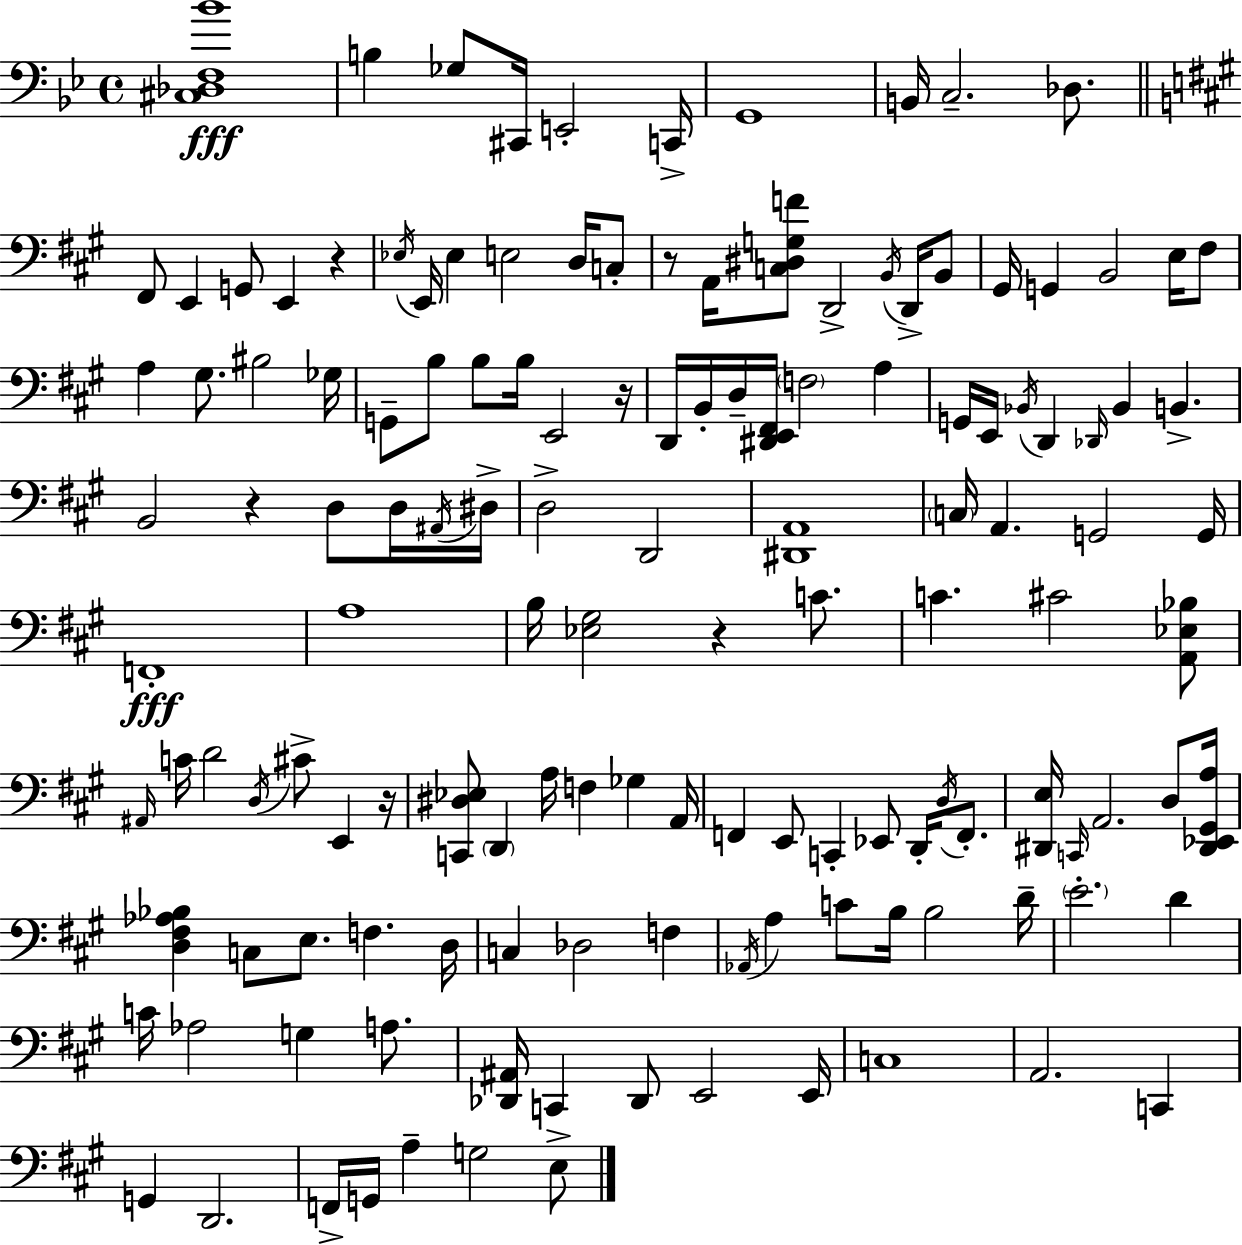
X:1
T:
M:C
L:1/8
K:Gm clef=bass
!fff![^C,_D,F,B]8 | =B,2 _G, ^C,,/2 .=E,,4 !accent!=C,,/2 | G,,8 | =B,,/2 !tenuto!C,6 _D,3/2 ||
K:A clef=bass
F,, E,,2 =G,, E,,2 z2 | {/_E,/2} =E,,/2 _E,2 =E,4 D,/2 .=C, | z A,,/2 [=C,^D,=G,=F] !accent!=D,,4 {/B,,/2} !accent!=D,,/2 B,, | G,,/2 =G,,2 B,,4 E,/2 F, |
A,2 G,3/2 ^B,4 _G,/2 | !tenuto!=G,, B, B, B,/2 E,,4 z/2 | D,,/2 .B,,/2 !tenuto!D,/2 [^D,,E,,F,,]/2 =F,4 A,2 | =G,,/2 E,,/2 {/_B,,/2} D,,2 {_D,,/2} _B,,2 !accent!=B,,3 |
B,,4 z2 D, D,/2 {/^A,,/2} !accent!^D,/2 | !accent!D,4 D,,4 | [^D,,A,,]8 | =C,/2 A,,3 =G,,4 =G,,/2 |
!fff!.=F,,8 | A,8 | B,/2 [_E,G,]4 z2 =C3/2 | =C3 ^C4 [A,,_E,_B,] |
{^A,,/2} =C/2 D4 {/D,/2} !accent!^C E,,2 z/2 | [=C,,^D,_E,] =D,,2 A,/2 =F,2 _G,2 A,,/2 | =F,,2 E,, .=C,,2 _E,, .D,,/2 {/D,/2} .=F,,3/2 | [^D,,E,]/2 {=C,,/2} A,,6 =D, [^D,,_E,,G,,A,]/2 |
[D,F,_A,_B,]2 =C, E,3/2 =F,3 D,/2 | =C,2 _D,4 =F,2 | {/_A,,/2} =A,2 =C B,/2 B,4 !tenuto!D/2 | .E6 D2 |
=C/2 _A,4 =G,2 =A,3/2 | [_D,,^A,,]/2 =C,,2 _D,, E,,4 E,,/2 | =C,8 | A,,6 =C,,2 |
=G,,2 D,,6 | !accent!=F,,/2 =G,,/2 !tenuto!A,2 =G,4 !accent!E, |]